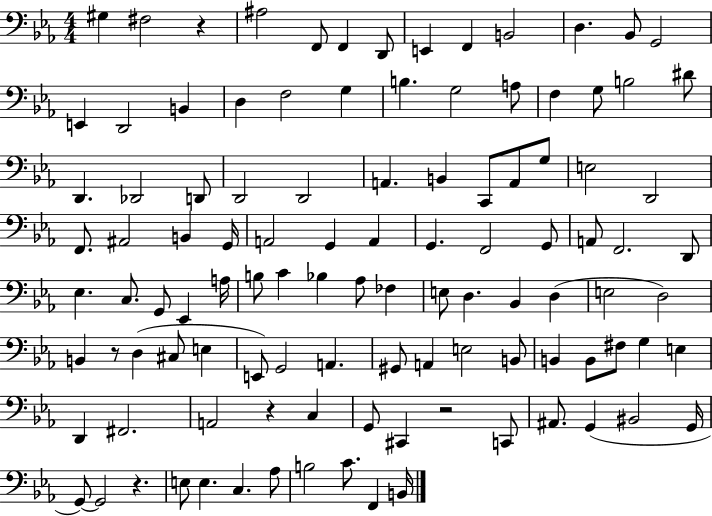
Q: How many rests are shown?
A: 5